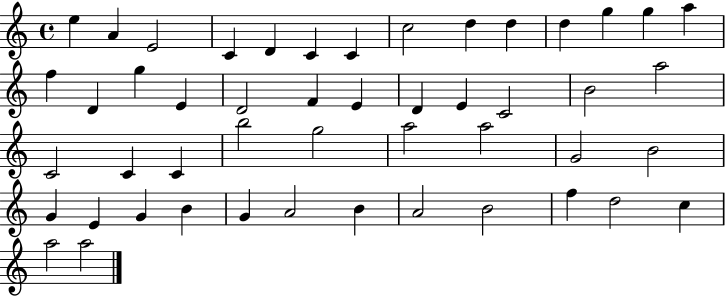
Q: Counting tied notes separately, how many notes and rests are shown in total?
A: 49